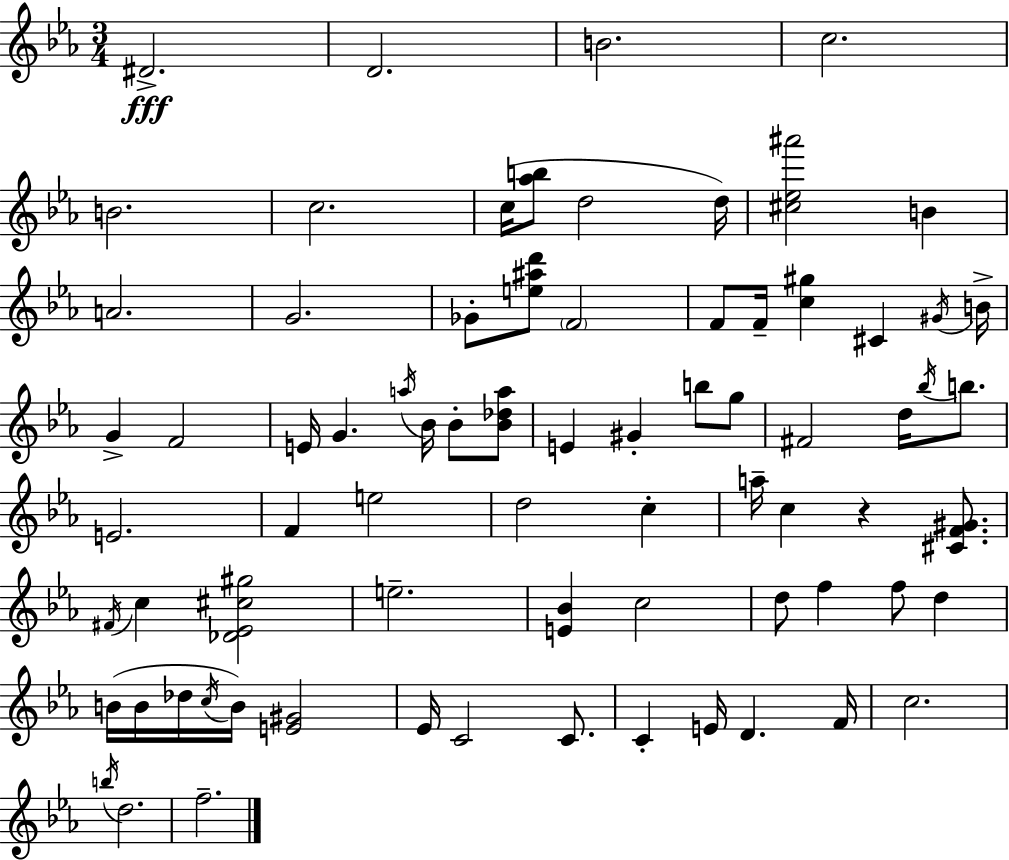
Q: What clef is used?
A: treble